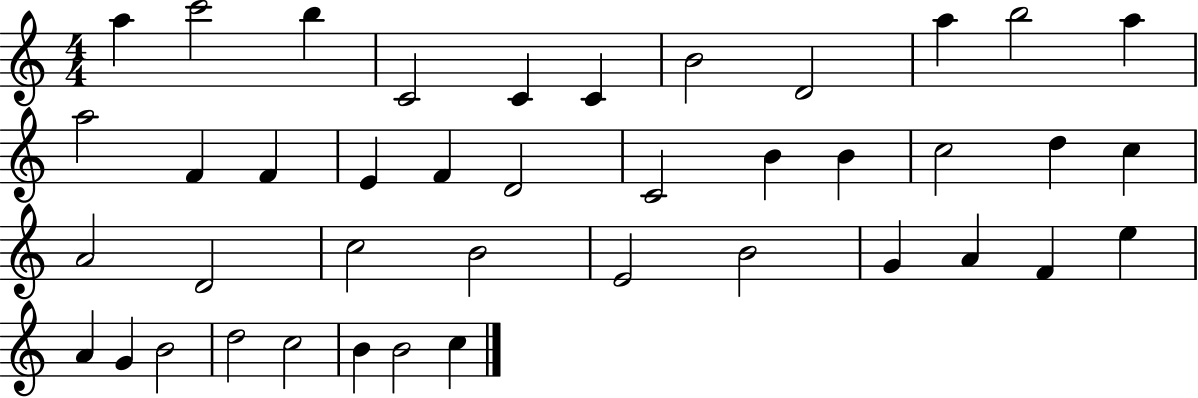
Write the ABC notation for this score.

X:1
T:
M:4/4
L:1/8
K:C
a2 c'4 b2 | C4 C2 C2 | B4 D4 | a2 b4 a2 |
a4 F2 F2 | E2 F2 D4 | C4 B2 B2 | c4 d2 c2 |
A4 D4 | c4 B4 | E4 B4 | G2 A2 F2 e2 |
A2 G2 B4 | d4 c4 | B2 B4 c2 |]